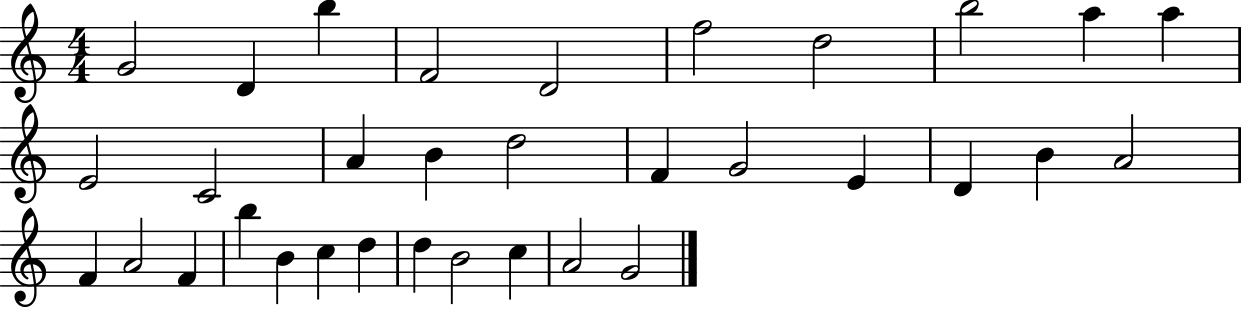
X:1
T:
M:4/4
L:1/8
K:C
G4 D2 b2 | F4 D4 | f4 d4 | b4 a2 a2 |
E4 C4 | A2 B2 d4 | F2 G4 E2 | D2 B2 A4 |
F2 A4 F2 | b2 B2 c2 d2 | d2 B4 c2 | A4 G4 |]